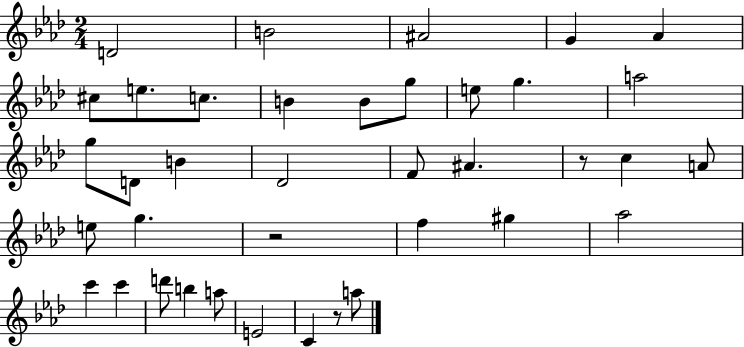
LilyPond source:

{
  \clef treble
  \numericTimeSignature
  \time 2/4
  \key aes \major
  d'2 | b'2 | ais'2 | g'4 aes'4 | \break cis''8 e''8. c''8. | b'4 b'8 g''8 | e''8 g''4. | a''2 | \break g''8 d'8 b'4 | des'2 | f'8 ais'4. | r8 c''4 a'8 | \break e''8 g''4. | r2 | f''4 gis''4 | aes''2 | \break c'''4 c'''4 | d'''8 b''4 a''8 | e'2 | c'4 r8 a''8 | \break \bar "|."
}